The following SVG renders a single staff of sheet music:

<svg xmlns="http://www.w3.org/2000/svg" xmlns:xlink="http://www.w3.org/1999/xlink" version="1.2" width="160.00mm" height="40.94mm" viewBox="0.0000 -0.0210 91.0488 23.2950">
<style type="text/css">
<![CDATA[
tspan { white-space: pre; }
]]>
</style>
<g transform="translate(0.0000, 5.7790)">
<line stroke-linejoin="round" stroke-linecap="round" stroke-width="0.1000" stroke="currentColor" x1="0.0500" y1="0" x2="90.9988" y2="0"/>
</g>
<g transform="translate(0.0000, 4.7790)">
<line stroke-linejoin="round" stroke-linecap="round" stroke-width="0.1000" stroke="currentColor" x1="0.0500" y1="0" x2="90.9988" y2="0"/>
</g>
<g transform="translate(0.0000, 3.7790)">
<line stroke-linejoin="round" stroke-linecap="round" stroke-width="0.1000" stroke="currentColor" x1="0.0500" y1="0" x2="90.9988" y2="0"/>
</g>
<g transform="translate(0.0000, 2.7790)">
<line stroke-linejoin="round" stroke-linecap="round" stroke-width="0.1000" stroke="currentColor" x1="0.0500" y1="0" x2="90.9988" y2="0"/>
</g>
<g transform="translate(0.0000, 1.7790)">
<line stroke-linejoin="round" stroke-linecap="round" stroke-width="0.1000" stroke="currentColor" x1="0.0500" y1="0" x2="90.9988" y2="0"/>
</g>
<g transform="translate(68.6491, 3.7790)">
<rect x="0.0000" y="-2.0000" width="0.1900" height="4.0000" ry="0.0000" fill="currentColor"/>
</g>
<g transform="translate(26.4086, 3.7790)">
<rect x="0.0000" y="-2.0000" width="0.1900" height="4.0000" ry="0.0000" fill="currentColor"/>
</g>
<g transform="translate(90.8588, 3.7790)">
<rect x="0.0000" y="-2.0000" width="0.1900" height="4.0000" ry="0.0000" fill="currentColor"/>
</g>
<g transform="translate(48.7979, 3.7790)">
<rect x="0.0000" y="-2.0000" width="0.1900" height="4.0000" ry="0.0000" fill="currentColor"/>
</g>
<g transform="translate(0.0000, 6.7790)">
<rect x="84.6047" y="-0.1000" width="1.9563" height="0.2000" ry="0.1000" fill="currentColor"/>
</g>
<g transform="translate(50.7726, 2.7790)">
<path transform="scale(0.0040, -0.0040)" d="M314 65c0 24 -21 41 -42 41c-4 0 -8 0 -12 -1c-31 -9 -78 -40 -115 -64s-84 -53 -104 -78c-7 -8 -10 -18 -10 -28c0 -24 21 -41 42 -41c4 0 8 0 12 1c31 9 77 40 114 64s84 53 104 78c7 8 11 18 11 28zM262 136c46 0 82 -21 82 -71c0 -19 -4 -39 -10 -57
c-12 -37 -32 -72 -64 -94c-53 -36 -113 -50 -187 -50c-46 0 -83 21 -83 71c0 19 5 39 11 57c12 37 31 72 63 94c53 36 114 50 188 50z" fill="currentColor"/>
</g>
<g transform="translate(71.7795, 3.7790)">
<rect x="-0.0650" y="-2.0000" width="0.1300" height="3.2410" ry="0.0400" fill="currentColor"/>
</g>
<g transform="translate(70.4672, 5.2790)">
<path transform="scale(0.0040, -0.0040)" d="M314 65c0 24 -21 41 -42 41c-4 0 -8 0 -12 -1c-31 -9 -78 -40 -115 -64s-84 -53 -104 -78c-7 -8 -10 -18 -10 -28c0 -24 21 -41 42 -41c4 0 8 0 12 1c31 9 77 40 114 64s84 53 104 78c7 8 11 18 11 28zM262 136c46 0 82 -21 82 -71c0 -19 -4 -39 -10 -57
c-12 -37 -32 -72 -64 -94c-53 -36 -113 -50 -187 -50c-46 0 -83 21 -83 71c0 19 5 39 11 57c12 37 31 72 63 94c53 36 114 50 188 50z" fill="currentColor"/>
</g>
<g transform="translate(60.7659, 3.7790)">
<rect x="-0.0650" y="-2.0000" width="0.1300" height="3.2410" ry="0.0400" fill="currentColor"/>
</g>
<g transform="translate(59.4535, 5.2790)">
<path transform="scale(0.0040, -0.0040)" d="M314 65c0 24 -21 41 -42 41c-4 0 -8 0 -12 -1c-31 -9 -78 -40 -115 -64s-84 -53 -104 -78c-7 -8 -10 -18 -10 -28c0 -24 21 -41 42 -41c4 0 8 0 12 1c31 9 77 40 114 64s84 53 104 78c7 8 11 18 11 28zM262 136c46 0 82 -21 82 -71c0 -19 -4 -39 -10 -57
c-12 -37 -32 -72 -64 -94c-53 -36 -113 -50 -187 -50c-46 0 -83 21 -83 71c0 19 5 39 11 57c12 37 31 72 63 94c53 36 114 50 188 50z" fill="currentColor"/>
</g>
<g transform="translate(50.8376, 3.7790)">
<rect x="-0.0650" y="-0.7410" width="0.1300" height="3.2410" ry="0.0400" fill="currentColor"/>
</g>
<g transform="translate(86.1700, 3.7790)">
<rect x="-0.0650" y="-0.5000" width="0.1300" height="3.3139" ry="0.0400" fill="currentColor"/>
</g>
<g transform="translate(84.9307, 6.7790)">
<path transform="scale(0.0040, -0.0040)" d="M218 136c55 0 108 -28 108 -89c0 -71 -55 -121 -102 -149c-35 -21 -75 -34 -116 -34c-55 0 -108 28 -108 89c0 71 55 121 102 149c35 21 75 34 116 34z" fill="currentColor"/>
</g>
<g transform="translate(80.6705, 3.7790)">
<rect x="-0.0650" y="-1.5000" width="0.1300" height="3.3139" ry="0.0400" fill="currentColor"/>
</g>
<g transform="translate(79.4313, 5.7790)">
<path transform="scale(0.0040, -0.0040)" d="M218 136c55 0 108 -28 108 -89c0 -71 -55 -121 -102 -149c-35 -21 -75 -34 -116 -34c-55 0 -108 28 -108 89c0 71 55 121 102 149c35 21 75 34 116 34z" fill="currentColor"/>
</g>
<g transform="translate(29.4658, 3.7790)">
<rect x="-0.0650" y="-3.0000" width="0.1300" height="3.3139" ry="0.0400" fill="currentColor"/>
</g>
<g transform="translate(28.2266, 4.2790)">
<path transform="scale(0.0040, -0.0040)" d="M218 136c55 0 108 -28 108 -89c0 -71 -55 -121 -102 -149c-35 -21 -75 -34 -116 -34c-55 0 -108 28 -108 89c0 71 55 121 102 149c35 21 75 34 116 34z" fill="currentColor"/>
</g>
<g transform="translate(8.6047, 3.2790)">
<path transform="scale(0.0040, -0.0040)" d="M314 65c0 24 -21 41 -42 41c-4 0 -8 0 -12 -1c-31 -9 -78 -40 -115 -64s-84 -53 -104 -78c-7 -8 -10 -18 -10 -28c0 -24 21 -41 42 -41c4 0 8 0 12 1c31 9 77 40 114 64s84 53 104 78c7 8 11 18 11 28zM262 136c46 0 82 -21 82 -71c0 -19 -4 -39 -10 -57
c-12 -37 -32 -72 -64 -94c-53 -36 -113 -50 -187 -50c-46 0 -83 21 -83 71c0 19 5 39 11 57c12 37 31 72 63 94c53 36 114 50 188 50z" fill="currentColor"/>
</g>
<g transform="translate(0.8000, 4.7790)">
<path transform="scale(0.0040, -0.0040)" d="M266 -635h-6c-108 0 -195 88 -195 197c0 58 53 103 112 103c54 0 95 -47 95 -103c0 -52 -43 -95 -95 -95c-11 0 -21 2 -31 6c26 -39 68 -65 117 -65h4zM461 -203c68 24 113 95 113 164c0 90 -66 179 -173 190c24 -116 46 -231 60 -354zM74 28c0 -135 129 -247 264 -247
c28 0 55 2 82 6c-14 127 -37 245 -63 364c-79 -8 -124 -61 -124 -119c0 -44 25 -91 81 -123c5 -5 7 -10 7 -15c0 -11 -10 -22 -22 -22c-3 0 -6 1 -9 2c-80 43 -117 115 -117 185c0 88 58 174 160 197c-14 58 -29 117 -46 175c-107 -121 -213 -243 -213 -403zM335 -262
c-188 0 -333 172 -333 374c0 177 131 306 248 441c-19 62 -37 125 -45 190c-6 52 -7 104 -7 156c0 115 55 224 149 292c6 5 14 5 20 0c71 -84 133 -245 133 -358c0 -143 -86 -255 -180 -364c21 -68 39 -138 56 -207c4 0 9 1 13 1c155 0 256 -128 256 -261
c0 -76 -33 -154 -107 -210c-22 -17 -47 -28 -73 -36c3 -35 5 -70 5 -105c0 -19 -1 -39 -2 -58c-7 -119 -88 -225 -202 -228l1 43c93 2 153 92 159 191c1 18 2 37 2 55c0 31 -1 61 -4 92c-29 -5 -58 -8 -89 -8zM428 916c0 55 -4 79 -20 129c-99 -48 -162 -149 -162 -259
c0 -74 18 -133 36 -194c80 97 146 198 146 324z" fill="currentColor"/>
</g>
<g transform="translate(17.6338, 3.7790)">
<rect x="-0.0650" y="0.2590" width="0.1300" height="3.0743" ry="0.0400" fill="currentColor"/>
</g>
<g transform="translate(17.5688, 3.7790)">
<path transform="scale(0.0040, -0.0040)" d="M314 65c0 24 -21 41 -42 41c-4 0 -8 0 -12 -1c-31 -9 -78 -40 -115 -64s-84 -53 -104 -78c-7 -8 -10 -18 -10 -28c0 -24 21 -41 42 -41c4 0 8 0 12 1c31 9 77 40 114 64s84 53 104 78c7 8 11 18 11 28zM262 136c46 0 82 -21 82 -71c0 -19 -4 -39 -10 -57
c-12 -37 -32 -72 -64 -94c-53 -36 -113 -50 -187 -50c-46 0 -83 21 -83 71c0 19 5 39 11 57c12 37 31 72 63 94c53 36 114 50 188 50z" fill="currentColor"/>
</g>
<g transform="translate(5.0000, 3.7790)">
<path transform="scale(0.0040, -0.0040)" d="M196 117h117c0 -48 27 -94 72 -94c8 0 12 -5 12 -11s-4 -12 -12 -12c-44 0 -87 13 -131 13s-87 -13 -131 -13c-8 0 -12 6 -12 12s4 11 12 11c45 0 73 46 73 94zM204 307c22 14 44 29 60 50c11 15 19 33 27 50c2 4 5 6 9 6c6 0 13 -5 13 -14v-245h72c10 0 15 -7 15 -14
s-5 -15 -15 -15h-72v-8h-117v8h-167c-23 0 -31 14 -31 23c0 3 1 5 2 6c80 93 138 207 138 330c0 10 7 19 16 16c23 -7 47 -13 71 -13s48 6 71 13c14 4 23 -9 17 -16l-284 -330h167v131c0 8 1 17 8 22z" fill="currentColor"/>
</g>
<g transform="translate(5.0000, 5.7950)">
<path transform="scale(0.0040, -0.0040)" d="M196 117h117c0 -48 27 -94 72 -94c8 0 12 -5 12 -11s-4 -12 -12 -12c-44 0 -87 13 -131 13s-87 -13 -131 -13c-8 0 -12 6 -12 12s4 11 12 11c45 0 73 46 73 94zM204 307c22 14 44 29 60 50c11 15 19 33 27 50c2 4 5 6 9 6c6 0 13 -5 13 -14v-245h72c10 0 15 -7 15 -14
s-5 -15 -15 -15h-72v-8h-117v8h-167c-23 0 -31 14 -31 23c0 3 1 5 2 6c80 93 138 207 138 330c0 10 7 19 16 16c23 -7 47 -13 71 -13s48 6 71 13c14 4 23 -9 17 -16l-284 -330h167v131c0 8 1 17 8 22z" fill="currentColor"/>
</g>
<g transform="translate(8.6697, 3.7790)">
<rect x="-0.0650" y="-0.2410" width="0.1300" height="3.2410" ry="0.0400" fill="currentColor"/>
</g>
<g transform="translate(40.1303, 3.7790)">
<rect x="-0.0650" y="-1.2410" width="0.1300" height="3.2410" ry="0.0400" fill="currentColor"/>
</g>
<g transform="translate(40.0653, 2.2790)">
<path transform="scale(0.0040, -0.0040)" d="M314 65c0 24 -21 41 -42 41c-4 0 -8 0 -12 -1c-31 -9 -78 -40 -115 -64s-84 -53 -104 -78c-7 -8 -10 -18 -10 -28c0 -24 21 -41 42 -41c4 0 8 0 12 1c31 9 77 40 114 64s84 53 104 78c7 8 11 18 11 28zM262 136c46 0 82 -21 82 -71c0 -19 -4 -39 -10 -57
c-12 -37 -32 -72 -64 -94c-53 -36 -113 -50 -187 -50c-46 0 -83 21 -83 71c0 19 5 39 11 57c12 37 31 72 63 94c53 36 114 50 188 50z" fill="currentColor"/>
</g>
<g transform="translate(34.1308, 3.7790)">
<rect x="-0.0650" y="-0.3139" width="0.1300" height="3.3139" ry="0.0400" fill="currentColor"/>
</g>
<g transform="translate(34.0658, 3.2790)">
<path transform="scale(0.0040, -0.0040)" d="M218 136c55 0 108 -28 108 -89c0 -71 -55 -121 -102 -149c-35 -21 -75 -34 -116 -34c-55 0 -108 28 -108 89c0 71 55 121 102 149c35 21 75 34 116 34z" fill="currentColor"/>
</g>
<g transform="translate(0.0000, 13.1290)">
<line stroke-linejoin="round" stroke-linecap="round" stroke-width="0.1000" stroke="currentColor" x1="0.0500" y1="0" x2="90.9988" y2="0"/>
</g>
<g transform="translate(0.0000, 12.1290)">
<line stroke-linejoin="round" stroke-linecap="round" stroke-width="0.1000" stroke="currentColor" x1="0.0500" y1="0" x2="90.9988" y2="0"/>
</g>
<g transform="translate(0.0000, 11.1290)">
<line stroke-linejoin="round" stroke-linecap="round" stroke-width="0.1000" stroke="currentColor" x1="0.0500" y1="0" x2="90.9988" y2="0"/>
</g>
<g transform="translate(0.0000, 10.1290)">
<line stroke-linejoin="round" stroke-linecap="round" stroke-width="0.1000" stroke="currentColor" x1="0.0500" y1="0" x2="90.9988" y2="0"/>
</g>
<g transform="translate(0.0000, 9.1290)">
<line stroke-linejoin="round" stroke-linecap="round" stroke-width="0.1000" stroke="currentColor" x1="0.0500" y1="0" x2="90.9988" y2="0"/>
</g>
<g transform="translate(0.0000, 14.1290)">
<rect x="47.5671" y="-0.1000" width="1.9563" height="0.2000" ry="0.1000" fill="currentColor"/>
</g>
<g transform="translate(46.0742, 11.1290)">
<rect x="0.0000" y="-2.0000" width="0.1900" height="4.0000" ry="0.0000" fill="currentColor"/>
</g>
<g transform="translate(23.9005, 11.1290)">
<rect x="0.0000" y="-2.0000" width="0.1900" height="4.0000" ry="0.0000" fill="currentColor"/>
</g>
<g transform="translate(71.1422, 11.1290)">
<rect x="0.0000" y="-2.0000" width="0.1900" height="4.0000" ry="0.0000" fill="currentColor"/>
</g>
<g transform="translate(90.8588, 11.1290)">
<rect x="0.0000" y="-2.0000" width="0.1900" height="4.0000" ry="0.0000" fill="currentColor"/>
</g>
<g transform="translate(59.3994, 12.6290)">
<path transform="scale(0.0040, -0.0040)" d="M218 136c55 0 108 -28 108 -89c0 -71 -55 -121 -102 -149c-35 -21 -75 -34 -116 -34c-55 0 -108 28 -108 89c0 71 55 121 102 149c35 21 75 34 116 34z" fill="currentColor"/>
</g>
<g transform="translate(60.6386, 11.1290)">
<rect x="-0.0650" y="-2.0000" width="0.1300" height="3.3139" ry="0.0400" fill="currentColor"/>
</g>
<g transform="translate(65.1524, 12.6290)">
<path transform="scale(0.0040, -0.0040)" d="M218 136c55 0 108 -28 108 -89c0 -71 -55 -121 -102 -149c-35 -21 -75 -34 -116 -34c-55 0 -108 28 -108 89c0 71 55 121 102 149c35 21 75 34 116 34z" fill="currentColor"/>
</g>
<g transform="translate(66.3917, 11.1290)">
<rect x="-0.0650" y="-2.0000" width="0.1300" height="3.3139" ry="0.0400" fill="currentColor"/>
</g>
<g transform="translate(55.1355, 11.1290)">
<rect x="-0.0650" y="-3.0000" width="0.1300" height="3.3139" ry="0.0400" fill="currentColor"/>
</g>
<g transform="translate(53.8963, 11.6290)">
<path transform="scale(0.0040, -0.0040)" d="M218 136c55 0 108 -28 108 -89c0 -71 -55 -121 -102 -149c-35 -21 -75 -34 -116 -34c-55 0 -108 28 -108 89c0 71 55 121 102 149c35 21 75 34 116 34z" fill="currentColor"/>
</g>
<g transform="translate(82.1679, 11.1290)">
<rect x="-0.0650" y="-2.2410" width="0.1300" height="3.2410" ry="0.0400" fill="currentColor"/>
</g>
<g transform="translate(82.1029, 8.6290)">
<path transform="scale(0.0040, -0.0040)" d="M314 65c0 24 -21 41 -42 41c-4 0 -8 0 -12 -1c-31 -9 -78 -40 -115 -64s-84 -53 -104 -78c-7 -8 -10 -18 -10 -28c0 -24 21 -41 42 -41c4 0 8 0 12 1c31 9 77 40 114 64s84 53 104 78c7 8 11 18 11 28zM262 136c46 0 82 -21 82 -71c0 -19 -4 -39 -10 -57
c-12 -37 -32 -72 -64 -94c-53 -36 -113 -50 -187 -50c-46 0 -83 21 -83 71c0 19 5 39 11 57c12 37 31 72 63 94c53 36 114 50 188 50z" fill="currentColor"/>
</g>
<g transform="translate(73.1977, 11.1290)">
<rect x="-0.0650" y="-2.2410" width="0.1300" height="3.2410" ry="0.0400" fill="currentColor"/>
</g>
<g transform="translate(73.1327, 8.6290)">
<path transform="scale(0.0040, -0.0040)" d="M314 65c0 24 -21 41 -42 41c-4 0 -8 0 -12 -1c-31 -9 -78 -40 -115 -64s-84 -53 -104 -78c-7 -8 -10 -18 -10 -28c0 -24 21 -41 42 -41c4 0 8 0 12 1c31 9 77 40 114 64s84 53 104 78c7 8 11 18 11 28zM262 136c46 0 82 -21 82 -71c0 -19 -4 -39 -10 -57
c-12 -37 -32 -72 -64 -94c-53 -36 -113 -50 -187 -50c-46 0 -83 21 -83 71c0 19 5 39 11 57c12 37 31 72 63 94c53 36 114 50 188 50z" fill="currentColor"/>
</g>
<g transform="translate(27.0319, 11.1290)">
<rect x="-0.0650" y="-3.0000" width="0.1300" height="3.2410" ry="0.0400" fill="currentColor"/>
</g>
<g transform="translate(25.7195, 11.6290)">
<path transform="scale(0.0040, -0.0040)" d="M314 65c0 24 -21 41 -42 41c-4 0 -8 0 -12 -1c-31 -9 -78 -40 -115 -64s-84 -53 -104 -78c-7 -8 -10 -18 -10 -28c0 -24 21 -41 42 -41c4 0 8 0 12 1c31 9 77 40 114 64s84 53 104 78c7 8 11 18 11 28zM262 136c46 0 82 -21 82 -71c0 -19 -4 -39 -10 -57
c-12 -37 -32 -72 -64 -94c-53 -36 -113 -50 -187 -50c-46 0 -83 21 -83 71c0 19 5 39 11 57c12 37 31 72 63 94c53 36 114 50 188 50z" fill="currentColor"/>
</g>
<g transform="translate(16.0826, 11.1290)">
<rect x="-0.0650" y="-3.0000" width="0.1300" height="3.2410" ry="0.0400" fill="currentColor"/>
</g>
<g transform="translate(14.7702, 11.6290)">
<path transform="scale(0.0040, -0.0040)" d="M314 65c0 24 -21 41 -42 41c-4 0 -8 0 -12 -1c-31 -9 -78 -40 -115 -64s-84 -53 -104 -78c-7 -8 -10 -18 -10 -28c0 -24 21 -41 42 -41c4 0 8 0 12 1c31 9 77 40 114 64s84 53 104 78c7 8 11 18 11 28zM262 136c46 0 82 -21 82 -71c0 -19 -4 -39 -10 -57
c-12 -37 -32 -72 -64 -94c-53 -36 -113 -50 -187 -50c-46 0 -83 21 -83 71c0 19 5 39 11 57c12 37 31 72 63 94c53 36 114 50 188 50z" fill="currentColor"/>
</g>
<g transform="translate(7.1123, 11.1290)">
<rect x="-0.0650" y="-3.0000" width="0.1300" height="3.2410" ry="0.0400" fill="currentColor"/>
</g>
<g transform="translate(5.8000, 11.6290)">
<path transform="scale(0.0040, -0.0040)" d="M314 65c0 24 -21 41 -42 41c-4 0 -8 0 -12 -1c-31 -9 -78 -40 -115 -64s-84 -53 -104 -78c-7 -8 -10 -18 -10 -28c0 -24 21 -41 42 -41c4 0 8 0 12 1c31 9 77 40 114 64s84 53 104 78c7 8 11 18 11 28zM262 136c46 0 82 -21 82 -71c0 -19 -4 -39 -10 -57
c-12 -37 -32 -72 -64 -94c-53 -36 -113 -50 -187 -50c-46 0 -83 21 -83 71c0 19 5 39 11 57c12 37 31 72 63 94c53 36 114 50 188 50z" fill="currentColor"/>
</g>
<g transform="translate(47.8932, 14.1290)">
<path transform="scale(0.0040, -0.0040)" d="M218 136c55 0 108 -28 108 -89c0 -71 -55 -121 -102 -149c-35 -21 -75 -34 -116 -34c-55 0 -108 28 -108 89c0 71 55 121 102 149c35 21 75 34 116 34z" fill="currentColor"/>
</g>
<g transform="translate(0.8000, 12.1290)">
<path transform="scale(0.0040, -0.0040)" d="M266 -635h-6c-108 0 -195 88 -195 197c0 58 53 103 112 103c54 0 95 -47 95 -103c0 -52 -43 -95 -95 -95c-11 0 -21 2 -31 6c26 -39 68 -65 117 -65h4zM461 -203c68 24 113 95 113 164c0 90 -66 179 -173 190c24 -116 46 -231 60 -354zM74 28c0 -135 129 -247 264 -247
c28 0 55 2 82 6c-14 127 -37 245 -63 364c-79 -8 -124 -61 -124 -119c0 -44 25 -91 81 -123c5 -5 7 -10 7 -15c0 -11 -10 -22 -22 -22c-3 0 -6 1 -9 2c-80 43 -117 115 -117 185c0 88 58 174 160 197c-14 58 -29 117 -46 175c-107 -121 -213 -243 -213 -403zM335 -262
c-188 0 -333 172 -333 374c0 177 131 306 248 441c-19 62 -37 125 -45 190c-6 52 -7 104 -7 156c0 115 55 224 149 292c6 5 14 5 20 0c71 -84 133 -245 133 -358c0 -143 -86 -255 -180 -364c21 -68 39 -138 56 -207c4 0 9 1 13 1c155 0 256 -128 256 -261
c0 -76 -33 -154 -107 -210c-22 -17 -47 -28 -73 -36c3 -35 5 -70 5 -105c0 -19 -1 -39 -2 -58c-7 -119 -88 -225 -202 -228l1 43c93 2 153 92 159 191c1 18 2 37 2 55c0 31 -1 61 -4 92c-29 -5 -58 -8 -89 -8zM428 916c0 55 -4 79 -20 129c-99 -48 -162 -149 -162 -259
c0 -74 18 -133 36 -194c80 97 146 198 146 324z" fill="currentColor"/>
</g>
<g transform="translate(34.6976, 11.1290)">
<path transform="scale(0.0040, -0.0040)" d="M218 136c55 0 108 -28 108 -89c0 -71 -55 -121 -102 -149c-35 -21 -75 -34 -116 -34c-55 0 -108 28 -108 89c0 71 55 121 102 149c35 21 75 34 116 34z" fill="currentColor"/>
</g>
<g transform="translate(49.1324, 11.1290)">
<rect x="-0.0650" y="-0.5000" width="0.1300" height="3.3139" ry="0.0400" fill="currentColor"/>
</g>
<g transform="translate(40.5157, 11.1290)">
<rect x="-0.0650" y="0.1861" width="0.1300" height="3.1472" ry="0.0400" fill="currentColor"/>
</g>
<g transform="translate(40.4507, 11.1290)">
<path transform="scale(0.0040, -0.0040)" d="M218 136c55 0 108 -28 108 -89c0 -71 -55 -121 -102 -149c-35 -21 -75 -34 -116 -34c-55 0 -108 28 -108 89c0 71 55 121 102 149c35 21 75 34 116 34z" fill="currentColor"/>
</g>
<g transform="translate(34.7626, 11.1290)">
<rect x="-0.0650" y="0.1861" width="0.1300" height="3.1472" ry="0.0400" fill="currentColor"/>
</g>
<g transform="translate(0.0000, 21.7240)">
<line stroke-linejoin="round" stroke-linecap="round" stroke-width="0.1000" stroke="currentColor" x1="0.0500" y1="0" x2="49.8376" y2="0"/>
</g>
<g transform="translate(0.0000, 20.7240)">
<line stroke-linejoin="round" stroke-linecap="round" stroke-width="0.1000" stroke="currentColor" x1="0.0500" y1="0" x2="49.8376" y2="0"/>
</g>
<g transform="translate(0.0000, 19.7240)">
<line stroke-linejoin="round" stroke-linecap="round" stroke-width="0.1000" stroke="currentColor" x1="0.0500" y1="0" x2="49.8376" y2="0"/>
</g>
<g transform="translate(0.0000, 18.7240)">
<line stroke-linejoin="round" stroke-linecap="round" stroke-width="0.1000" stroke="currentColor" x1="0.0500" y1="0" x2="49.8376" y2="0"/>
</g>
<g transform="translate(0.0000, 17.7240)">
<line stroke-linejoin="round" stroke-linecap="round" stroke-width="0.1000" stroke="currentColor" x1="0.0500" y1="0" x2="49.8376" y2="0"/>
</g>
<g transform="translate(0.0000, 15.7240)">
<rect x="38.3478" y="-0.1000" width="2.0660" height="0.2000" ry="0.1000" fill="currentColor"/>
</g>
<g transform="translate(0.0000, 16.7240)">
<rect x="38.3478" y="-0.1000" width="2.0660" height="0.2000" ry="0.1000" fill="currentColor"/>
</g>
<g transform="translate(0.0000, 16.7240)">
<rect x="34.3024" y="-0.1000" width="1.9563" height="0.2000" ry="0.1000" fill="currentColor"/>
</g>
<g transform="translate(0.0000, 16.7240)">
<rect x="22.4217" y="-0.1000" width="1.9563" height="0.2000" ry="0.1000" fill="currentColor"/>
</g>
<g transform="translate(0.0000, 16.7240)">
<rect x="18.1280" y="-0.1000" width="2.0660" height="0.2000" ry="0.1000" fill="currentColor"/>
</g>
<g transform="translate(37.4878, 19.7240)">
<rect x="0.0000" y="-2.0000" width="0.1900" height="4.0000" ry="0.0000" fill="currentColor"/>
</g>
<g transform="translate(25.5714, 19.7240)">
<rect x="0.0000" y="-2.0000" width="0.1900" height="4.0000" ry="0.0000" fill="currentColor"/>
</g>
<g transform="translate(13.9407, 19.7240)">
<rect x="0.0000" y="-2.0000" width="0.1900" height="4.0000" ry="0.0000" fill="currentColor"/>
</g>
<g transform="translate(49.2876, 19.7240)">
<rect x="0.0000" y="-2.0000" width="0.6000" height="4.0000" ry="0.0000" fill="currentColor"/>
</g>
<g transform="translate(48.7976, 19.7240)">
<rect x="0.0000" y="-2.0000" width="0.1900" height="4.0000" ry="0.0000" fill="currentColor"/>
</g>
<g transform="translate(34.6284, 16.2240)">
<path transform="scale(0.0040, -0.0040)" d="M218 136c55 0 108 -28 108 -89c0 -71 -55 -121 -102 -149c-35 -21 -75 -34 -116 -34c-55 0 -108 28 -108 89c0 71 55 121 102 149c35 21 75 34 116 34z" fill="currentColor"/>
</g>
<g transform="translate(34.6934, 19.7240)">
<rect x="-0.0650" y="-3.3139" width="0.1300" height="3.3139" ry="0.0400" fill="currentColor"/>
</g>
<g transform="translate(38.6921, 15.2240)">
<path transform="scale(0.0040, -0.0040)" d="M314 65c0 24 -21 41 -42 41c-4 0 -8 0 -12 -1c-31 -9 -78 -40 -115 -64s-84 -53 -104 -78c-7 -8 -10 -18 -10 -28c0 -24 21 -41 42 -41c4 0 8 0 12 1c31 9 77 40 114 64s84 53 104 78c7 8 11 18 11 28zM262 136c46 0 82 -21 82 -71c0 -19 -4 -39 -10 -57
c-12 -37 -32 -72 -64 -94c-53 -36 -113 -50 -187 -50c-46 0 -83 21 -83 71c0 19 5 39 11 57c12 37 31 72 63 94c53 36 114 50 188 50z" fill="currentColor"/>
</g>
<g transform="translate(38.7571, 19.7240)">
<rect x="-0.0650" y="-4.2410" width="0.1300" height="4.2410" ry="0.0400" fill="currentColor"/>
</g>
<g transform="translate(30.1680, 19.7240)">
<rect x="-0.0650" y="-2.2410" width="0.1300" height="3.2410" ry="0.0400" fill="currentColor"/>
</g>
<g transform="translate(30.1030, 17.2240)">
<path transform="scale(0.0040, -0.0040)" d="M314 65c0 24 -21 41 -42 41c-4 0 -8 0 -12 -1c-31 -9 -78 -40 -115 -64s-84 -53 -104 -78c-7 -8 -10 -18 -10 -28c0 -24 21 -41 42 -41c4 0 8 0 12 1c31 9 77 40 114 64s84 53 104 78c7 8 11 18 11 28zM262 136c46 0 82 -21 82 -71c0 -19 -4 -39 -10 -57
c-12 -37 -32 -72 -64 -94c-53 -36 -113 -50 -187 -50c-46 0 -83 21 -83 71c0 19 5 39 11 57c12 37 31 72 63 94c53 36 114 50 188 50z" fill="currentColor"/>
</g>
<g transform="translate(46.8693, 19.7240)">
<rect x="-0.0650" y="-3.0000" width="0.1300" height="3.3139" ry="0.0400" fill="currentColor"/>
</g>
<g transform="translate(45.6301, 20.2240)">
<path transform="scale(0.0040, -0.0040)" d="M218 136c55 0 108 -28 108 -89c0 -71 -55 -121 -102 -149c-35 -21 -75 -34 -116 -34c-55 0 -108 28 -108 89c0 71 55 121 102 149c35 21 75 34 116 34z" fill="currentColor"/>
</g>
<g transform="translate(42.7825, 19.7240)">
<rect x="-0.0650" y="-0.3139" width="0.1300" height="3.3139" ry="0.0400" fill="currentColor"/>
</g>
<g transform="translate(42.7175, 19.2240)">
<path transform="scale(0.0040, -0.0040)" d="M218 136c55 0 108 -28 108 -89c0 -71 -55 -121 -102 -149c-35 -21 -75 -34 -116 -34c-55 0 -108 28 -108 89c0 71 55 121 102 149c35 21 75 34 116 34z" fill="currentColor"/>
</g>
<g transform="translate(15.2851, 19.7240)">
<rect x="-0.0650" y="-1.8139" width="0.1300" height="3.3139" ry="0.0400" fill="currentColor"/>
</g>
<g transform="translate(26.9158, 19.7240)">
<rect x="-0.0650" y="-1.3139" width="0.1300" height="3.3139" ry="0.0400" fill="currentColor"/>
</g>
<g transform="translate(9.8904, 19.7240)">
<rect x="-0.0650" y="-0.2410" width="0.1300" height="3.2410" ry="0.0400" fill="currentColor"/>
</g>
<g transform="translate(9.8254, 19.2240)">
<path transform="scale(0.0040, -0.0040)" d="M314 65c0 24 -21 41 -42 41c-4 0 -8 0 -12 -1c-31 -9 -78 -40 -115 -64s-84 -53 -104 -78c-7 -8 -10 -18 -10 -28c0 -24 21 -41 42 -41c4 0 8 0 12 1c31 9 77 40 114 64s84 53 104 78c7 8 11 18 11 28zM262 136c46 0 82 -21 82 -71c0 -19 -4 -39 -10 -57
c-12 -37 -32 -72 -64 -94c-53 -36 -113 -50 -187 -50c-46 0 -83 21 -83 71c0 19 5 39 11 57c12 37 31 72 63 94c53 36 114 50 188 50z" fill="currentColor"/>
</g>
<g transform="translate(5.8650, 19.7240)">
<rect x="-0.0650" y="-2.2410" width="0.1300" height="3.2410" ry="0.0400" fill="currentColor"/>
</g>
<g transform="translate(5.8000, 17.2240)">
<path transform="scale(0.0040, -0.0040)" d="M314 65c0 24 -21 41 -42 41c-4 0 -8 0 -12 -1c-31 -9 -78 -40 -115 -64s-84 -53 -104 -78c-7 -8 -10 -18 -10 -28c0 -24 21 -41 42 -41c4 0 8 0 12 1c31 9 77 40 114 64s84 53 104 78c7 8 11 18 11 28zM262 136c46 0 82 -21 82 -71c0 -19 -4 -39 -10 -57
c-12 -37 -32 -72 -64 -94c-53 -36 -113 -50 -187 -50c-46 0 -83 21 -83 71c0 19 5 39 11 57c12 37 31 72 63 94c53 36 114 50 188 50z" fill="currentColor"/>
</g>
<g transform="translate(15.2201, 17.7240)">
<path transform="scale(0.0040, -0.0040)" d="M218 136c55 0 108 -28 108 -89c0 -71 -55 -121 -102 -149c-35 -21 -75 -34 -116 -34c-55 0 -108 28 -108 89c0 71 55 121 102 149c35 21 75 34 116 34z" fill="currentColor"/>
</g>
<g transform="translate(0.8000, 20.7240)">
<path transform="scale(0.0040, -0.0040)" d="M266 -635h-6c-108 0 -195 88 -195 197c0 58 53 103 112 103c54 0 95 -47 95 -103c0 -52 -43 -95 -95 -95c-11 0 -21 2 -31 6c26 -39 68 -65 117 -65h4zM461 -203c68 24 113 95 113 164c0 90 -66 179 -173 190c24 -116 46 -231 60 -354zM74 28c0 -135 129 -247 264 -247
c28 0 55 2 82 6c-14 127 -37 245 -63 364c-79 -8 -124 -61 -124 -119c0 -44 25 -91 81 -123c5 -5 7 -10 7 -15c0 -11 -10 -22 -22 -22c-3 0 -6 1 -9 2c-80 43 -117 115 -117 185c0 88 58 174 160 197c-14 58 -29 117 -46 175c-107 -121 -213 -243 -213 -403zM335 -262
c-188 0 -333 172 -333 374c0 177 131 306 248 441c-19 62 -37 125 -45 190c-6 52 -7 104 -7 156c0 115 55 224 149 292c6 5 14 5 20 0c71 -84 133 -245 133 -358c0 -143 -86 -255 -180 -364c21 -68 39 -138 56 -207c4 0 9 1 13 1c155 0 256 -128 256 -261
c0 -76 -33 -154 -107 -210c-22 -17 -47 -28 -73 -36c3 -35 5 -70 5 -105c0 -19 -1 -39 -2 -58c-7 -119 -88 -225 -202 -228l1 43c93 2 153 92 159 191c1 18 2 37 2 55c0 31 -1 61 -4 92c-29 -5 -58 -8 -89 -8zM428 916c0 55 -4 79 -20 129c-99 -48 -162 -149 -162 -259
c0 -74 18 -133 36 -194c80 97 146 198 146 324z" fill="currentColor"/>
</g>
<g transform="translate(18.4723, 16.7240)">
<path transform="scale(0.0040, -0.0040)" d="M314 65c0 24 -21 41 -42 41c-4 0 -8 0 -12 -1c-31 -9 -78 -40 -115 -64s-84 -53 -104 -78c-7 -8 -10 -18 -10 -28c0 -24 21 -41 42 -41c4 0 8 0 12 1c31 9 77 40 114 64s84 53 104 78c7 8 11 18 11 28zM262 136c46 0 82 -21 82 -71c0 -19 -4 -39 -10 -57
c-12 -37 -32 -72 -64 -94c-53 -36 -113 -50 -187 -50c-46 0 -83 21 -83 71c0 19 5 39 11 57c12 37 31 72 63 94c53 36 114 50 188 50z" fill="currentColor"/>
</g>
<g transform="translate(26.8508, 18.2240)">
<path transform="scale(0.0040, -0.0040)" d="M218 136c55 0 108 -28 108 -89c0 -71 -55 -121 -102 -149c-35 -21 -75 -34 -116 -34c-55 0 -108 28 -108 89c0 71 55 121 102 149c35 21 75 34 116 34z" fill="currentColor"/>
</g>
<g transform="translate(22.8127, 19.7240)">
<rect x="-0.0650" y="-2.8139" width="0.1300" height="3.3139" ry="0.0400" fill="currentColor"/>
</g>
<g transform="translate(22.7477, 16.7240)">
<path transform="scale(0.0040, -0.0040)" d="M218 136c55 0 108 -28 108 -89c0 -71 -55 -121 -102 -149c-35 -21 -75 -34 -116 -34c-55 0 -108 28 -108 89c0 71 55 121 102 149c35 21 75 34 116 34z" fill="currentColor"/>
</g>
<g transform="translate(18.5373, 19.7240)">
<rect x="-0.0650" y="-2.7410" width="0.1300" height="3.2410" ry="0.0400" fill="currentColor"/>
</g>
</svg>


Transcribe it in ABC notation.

X:1
T:
M:4/4
L:1/8
K:C
c4 B4 | A2 c2 e4 | d4 F4 | F4 E2 C2 |
A4 A4 | A4 B2 B2 | C2 A2 F2 F2 | g4 g4 |
g4 c4 | f2 a4 a2 | e2 g4 b2 | d'4 c2 A2 |]